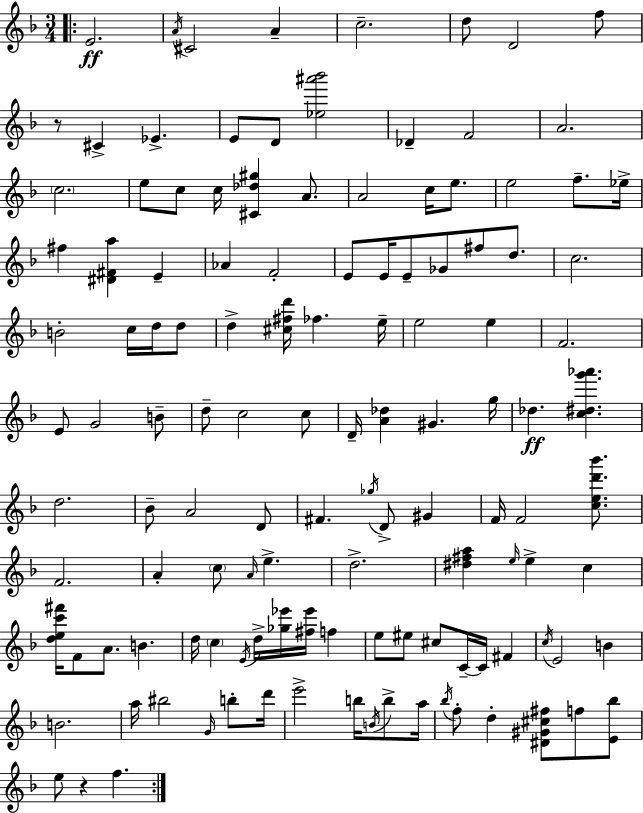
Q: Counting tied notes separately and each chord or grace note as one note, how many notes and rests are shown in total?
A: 125